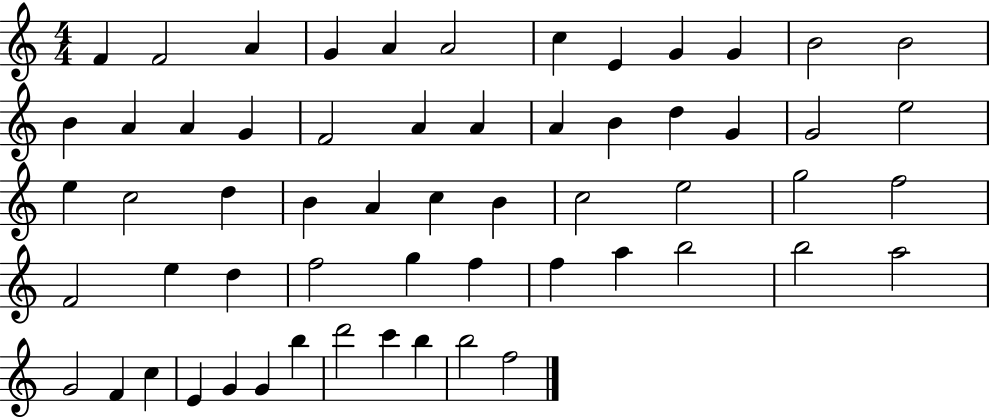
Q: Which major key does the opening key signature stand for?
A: C major